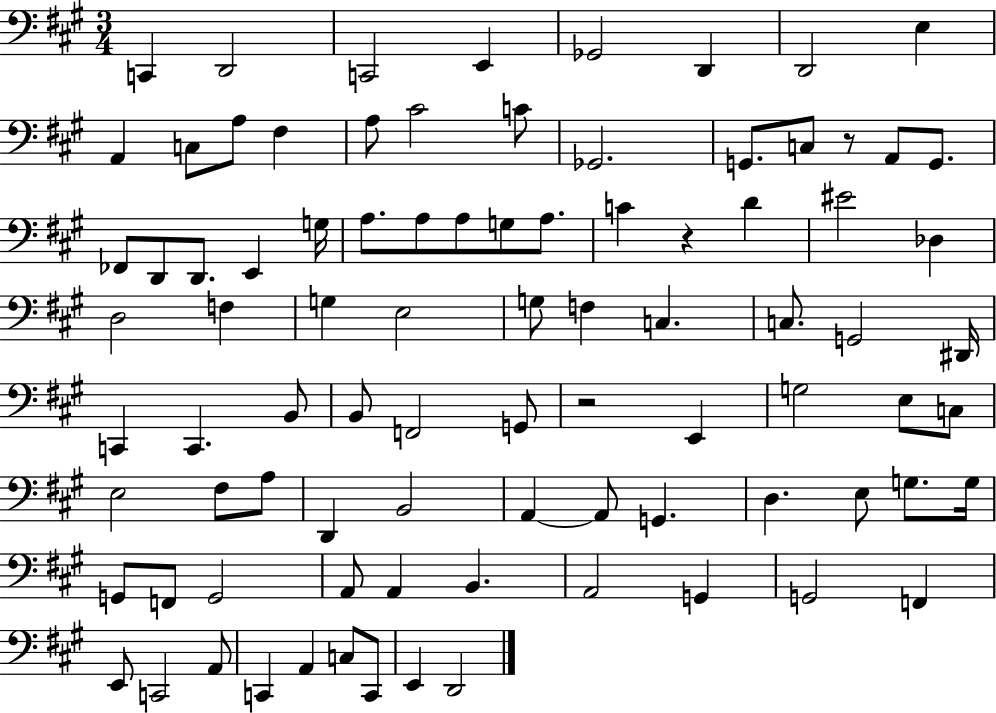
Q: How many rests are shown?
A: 3